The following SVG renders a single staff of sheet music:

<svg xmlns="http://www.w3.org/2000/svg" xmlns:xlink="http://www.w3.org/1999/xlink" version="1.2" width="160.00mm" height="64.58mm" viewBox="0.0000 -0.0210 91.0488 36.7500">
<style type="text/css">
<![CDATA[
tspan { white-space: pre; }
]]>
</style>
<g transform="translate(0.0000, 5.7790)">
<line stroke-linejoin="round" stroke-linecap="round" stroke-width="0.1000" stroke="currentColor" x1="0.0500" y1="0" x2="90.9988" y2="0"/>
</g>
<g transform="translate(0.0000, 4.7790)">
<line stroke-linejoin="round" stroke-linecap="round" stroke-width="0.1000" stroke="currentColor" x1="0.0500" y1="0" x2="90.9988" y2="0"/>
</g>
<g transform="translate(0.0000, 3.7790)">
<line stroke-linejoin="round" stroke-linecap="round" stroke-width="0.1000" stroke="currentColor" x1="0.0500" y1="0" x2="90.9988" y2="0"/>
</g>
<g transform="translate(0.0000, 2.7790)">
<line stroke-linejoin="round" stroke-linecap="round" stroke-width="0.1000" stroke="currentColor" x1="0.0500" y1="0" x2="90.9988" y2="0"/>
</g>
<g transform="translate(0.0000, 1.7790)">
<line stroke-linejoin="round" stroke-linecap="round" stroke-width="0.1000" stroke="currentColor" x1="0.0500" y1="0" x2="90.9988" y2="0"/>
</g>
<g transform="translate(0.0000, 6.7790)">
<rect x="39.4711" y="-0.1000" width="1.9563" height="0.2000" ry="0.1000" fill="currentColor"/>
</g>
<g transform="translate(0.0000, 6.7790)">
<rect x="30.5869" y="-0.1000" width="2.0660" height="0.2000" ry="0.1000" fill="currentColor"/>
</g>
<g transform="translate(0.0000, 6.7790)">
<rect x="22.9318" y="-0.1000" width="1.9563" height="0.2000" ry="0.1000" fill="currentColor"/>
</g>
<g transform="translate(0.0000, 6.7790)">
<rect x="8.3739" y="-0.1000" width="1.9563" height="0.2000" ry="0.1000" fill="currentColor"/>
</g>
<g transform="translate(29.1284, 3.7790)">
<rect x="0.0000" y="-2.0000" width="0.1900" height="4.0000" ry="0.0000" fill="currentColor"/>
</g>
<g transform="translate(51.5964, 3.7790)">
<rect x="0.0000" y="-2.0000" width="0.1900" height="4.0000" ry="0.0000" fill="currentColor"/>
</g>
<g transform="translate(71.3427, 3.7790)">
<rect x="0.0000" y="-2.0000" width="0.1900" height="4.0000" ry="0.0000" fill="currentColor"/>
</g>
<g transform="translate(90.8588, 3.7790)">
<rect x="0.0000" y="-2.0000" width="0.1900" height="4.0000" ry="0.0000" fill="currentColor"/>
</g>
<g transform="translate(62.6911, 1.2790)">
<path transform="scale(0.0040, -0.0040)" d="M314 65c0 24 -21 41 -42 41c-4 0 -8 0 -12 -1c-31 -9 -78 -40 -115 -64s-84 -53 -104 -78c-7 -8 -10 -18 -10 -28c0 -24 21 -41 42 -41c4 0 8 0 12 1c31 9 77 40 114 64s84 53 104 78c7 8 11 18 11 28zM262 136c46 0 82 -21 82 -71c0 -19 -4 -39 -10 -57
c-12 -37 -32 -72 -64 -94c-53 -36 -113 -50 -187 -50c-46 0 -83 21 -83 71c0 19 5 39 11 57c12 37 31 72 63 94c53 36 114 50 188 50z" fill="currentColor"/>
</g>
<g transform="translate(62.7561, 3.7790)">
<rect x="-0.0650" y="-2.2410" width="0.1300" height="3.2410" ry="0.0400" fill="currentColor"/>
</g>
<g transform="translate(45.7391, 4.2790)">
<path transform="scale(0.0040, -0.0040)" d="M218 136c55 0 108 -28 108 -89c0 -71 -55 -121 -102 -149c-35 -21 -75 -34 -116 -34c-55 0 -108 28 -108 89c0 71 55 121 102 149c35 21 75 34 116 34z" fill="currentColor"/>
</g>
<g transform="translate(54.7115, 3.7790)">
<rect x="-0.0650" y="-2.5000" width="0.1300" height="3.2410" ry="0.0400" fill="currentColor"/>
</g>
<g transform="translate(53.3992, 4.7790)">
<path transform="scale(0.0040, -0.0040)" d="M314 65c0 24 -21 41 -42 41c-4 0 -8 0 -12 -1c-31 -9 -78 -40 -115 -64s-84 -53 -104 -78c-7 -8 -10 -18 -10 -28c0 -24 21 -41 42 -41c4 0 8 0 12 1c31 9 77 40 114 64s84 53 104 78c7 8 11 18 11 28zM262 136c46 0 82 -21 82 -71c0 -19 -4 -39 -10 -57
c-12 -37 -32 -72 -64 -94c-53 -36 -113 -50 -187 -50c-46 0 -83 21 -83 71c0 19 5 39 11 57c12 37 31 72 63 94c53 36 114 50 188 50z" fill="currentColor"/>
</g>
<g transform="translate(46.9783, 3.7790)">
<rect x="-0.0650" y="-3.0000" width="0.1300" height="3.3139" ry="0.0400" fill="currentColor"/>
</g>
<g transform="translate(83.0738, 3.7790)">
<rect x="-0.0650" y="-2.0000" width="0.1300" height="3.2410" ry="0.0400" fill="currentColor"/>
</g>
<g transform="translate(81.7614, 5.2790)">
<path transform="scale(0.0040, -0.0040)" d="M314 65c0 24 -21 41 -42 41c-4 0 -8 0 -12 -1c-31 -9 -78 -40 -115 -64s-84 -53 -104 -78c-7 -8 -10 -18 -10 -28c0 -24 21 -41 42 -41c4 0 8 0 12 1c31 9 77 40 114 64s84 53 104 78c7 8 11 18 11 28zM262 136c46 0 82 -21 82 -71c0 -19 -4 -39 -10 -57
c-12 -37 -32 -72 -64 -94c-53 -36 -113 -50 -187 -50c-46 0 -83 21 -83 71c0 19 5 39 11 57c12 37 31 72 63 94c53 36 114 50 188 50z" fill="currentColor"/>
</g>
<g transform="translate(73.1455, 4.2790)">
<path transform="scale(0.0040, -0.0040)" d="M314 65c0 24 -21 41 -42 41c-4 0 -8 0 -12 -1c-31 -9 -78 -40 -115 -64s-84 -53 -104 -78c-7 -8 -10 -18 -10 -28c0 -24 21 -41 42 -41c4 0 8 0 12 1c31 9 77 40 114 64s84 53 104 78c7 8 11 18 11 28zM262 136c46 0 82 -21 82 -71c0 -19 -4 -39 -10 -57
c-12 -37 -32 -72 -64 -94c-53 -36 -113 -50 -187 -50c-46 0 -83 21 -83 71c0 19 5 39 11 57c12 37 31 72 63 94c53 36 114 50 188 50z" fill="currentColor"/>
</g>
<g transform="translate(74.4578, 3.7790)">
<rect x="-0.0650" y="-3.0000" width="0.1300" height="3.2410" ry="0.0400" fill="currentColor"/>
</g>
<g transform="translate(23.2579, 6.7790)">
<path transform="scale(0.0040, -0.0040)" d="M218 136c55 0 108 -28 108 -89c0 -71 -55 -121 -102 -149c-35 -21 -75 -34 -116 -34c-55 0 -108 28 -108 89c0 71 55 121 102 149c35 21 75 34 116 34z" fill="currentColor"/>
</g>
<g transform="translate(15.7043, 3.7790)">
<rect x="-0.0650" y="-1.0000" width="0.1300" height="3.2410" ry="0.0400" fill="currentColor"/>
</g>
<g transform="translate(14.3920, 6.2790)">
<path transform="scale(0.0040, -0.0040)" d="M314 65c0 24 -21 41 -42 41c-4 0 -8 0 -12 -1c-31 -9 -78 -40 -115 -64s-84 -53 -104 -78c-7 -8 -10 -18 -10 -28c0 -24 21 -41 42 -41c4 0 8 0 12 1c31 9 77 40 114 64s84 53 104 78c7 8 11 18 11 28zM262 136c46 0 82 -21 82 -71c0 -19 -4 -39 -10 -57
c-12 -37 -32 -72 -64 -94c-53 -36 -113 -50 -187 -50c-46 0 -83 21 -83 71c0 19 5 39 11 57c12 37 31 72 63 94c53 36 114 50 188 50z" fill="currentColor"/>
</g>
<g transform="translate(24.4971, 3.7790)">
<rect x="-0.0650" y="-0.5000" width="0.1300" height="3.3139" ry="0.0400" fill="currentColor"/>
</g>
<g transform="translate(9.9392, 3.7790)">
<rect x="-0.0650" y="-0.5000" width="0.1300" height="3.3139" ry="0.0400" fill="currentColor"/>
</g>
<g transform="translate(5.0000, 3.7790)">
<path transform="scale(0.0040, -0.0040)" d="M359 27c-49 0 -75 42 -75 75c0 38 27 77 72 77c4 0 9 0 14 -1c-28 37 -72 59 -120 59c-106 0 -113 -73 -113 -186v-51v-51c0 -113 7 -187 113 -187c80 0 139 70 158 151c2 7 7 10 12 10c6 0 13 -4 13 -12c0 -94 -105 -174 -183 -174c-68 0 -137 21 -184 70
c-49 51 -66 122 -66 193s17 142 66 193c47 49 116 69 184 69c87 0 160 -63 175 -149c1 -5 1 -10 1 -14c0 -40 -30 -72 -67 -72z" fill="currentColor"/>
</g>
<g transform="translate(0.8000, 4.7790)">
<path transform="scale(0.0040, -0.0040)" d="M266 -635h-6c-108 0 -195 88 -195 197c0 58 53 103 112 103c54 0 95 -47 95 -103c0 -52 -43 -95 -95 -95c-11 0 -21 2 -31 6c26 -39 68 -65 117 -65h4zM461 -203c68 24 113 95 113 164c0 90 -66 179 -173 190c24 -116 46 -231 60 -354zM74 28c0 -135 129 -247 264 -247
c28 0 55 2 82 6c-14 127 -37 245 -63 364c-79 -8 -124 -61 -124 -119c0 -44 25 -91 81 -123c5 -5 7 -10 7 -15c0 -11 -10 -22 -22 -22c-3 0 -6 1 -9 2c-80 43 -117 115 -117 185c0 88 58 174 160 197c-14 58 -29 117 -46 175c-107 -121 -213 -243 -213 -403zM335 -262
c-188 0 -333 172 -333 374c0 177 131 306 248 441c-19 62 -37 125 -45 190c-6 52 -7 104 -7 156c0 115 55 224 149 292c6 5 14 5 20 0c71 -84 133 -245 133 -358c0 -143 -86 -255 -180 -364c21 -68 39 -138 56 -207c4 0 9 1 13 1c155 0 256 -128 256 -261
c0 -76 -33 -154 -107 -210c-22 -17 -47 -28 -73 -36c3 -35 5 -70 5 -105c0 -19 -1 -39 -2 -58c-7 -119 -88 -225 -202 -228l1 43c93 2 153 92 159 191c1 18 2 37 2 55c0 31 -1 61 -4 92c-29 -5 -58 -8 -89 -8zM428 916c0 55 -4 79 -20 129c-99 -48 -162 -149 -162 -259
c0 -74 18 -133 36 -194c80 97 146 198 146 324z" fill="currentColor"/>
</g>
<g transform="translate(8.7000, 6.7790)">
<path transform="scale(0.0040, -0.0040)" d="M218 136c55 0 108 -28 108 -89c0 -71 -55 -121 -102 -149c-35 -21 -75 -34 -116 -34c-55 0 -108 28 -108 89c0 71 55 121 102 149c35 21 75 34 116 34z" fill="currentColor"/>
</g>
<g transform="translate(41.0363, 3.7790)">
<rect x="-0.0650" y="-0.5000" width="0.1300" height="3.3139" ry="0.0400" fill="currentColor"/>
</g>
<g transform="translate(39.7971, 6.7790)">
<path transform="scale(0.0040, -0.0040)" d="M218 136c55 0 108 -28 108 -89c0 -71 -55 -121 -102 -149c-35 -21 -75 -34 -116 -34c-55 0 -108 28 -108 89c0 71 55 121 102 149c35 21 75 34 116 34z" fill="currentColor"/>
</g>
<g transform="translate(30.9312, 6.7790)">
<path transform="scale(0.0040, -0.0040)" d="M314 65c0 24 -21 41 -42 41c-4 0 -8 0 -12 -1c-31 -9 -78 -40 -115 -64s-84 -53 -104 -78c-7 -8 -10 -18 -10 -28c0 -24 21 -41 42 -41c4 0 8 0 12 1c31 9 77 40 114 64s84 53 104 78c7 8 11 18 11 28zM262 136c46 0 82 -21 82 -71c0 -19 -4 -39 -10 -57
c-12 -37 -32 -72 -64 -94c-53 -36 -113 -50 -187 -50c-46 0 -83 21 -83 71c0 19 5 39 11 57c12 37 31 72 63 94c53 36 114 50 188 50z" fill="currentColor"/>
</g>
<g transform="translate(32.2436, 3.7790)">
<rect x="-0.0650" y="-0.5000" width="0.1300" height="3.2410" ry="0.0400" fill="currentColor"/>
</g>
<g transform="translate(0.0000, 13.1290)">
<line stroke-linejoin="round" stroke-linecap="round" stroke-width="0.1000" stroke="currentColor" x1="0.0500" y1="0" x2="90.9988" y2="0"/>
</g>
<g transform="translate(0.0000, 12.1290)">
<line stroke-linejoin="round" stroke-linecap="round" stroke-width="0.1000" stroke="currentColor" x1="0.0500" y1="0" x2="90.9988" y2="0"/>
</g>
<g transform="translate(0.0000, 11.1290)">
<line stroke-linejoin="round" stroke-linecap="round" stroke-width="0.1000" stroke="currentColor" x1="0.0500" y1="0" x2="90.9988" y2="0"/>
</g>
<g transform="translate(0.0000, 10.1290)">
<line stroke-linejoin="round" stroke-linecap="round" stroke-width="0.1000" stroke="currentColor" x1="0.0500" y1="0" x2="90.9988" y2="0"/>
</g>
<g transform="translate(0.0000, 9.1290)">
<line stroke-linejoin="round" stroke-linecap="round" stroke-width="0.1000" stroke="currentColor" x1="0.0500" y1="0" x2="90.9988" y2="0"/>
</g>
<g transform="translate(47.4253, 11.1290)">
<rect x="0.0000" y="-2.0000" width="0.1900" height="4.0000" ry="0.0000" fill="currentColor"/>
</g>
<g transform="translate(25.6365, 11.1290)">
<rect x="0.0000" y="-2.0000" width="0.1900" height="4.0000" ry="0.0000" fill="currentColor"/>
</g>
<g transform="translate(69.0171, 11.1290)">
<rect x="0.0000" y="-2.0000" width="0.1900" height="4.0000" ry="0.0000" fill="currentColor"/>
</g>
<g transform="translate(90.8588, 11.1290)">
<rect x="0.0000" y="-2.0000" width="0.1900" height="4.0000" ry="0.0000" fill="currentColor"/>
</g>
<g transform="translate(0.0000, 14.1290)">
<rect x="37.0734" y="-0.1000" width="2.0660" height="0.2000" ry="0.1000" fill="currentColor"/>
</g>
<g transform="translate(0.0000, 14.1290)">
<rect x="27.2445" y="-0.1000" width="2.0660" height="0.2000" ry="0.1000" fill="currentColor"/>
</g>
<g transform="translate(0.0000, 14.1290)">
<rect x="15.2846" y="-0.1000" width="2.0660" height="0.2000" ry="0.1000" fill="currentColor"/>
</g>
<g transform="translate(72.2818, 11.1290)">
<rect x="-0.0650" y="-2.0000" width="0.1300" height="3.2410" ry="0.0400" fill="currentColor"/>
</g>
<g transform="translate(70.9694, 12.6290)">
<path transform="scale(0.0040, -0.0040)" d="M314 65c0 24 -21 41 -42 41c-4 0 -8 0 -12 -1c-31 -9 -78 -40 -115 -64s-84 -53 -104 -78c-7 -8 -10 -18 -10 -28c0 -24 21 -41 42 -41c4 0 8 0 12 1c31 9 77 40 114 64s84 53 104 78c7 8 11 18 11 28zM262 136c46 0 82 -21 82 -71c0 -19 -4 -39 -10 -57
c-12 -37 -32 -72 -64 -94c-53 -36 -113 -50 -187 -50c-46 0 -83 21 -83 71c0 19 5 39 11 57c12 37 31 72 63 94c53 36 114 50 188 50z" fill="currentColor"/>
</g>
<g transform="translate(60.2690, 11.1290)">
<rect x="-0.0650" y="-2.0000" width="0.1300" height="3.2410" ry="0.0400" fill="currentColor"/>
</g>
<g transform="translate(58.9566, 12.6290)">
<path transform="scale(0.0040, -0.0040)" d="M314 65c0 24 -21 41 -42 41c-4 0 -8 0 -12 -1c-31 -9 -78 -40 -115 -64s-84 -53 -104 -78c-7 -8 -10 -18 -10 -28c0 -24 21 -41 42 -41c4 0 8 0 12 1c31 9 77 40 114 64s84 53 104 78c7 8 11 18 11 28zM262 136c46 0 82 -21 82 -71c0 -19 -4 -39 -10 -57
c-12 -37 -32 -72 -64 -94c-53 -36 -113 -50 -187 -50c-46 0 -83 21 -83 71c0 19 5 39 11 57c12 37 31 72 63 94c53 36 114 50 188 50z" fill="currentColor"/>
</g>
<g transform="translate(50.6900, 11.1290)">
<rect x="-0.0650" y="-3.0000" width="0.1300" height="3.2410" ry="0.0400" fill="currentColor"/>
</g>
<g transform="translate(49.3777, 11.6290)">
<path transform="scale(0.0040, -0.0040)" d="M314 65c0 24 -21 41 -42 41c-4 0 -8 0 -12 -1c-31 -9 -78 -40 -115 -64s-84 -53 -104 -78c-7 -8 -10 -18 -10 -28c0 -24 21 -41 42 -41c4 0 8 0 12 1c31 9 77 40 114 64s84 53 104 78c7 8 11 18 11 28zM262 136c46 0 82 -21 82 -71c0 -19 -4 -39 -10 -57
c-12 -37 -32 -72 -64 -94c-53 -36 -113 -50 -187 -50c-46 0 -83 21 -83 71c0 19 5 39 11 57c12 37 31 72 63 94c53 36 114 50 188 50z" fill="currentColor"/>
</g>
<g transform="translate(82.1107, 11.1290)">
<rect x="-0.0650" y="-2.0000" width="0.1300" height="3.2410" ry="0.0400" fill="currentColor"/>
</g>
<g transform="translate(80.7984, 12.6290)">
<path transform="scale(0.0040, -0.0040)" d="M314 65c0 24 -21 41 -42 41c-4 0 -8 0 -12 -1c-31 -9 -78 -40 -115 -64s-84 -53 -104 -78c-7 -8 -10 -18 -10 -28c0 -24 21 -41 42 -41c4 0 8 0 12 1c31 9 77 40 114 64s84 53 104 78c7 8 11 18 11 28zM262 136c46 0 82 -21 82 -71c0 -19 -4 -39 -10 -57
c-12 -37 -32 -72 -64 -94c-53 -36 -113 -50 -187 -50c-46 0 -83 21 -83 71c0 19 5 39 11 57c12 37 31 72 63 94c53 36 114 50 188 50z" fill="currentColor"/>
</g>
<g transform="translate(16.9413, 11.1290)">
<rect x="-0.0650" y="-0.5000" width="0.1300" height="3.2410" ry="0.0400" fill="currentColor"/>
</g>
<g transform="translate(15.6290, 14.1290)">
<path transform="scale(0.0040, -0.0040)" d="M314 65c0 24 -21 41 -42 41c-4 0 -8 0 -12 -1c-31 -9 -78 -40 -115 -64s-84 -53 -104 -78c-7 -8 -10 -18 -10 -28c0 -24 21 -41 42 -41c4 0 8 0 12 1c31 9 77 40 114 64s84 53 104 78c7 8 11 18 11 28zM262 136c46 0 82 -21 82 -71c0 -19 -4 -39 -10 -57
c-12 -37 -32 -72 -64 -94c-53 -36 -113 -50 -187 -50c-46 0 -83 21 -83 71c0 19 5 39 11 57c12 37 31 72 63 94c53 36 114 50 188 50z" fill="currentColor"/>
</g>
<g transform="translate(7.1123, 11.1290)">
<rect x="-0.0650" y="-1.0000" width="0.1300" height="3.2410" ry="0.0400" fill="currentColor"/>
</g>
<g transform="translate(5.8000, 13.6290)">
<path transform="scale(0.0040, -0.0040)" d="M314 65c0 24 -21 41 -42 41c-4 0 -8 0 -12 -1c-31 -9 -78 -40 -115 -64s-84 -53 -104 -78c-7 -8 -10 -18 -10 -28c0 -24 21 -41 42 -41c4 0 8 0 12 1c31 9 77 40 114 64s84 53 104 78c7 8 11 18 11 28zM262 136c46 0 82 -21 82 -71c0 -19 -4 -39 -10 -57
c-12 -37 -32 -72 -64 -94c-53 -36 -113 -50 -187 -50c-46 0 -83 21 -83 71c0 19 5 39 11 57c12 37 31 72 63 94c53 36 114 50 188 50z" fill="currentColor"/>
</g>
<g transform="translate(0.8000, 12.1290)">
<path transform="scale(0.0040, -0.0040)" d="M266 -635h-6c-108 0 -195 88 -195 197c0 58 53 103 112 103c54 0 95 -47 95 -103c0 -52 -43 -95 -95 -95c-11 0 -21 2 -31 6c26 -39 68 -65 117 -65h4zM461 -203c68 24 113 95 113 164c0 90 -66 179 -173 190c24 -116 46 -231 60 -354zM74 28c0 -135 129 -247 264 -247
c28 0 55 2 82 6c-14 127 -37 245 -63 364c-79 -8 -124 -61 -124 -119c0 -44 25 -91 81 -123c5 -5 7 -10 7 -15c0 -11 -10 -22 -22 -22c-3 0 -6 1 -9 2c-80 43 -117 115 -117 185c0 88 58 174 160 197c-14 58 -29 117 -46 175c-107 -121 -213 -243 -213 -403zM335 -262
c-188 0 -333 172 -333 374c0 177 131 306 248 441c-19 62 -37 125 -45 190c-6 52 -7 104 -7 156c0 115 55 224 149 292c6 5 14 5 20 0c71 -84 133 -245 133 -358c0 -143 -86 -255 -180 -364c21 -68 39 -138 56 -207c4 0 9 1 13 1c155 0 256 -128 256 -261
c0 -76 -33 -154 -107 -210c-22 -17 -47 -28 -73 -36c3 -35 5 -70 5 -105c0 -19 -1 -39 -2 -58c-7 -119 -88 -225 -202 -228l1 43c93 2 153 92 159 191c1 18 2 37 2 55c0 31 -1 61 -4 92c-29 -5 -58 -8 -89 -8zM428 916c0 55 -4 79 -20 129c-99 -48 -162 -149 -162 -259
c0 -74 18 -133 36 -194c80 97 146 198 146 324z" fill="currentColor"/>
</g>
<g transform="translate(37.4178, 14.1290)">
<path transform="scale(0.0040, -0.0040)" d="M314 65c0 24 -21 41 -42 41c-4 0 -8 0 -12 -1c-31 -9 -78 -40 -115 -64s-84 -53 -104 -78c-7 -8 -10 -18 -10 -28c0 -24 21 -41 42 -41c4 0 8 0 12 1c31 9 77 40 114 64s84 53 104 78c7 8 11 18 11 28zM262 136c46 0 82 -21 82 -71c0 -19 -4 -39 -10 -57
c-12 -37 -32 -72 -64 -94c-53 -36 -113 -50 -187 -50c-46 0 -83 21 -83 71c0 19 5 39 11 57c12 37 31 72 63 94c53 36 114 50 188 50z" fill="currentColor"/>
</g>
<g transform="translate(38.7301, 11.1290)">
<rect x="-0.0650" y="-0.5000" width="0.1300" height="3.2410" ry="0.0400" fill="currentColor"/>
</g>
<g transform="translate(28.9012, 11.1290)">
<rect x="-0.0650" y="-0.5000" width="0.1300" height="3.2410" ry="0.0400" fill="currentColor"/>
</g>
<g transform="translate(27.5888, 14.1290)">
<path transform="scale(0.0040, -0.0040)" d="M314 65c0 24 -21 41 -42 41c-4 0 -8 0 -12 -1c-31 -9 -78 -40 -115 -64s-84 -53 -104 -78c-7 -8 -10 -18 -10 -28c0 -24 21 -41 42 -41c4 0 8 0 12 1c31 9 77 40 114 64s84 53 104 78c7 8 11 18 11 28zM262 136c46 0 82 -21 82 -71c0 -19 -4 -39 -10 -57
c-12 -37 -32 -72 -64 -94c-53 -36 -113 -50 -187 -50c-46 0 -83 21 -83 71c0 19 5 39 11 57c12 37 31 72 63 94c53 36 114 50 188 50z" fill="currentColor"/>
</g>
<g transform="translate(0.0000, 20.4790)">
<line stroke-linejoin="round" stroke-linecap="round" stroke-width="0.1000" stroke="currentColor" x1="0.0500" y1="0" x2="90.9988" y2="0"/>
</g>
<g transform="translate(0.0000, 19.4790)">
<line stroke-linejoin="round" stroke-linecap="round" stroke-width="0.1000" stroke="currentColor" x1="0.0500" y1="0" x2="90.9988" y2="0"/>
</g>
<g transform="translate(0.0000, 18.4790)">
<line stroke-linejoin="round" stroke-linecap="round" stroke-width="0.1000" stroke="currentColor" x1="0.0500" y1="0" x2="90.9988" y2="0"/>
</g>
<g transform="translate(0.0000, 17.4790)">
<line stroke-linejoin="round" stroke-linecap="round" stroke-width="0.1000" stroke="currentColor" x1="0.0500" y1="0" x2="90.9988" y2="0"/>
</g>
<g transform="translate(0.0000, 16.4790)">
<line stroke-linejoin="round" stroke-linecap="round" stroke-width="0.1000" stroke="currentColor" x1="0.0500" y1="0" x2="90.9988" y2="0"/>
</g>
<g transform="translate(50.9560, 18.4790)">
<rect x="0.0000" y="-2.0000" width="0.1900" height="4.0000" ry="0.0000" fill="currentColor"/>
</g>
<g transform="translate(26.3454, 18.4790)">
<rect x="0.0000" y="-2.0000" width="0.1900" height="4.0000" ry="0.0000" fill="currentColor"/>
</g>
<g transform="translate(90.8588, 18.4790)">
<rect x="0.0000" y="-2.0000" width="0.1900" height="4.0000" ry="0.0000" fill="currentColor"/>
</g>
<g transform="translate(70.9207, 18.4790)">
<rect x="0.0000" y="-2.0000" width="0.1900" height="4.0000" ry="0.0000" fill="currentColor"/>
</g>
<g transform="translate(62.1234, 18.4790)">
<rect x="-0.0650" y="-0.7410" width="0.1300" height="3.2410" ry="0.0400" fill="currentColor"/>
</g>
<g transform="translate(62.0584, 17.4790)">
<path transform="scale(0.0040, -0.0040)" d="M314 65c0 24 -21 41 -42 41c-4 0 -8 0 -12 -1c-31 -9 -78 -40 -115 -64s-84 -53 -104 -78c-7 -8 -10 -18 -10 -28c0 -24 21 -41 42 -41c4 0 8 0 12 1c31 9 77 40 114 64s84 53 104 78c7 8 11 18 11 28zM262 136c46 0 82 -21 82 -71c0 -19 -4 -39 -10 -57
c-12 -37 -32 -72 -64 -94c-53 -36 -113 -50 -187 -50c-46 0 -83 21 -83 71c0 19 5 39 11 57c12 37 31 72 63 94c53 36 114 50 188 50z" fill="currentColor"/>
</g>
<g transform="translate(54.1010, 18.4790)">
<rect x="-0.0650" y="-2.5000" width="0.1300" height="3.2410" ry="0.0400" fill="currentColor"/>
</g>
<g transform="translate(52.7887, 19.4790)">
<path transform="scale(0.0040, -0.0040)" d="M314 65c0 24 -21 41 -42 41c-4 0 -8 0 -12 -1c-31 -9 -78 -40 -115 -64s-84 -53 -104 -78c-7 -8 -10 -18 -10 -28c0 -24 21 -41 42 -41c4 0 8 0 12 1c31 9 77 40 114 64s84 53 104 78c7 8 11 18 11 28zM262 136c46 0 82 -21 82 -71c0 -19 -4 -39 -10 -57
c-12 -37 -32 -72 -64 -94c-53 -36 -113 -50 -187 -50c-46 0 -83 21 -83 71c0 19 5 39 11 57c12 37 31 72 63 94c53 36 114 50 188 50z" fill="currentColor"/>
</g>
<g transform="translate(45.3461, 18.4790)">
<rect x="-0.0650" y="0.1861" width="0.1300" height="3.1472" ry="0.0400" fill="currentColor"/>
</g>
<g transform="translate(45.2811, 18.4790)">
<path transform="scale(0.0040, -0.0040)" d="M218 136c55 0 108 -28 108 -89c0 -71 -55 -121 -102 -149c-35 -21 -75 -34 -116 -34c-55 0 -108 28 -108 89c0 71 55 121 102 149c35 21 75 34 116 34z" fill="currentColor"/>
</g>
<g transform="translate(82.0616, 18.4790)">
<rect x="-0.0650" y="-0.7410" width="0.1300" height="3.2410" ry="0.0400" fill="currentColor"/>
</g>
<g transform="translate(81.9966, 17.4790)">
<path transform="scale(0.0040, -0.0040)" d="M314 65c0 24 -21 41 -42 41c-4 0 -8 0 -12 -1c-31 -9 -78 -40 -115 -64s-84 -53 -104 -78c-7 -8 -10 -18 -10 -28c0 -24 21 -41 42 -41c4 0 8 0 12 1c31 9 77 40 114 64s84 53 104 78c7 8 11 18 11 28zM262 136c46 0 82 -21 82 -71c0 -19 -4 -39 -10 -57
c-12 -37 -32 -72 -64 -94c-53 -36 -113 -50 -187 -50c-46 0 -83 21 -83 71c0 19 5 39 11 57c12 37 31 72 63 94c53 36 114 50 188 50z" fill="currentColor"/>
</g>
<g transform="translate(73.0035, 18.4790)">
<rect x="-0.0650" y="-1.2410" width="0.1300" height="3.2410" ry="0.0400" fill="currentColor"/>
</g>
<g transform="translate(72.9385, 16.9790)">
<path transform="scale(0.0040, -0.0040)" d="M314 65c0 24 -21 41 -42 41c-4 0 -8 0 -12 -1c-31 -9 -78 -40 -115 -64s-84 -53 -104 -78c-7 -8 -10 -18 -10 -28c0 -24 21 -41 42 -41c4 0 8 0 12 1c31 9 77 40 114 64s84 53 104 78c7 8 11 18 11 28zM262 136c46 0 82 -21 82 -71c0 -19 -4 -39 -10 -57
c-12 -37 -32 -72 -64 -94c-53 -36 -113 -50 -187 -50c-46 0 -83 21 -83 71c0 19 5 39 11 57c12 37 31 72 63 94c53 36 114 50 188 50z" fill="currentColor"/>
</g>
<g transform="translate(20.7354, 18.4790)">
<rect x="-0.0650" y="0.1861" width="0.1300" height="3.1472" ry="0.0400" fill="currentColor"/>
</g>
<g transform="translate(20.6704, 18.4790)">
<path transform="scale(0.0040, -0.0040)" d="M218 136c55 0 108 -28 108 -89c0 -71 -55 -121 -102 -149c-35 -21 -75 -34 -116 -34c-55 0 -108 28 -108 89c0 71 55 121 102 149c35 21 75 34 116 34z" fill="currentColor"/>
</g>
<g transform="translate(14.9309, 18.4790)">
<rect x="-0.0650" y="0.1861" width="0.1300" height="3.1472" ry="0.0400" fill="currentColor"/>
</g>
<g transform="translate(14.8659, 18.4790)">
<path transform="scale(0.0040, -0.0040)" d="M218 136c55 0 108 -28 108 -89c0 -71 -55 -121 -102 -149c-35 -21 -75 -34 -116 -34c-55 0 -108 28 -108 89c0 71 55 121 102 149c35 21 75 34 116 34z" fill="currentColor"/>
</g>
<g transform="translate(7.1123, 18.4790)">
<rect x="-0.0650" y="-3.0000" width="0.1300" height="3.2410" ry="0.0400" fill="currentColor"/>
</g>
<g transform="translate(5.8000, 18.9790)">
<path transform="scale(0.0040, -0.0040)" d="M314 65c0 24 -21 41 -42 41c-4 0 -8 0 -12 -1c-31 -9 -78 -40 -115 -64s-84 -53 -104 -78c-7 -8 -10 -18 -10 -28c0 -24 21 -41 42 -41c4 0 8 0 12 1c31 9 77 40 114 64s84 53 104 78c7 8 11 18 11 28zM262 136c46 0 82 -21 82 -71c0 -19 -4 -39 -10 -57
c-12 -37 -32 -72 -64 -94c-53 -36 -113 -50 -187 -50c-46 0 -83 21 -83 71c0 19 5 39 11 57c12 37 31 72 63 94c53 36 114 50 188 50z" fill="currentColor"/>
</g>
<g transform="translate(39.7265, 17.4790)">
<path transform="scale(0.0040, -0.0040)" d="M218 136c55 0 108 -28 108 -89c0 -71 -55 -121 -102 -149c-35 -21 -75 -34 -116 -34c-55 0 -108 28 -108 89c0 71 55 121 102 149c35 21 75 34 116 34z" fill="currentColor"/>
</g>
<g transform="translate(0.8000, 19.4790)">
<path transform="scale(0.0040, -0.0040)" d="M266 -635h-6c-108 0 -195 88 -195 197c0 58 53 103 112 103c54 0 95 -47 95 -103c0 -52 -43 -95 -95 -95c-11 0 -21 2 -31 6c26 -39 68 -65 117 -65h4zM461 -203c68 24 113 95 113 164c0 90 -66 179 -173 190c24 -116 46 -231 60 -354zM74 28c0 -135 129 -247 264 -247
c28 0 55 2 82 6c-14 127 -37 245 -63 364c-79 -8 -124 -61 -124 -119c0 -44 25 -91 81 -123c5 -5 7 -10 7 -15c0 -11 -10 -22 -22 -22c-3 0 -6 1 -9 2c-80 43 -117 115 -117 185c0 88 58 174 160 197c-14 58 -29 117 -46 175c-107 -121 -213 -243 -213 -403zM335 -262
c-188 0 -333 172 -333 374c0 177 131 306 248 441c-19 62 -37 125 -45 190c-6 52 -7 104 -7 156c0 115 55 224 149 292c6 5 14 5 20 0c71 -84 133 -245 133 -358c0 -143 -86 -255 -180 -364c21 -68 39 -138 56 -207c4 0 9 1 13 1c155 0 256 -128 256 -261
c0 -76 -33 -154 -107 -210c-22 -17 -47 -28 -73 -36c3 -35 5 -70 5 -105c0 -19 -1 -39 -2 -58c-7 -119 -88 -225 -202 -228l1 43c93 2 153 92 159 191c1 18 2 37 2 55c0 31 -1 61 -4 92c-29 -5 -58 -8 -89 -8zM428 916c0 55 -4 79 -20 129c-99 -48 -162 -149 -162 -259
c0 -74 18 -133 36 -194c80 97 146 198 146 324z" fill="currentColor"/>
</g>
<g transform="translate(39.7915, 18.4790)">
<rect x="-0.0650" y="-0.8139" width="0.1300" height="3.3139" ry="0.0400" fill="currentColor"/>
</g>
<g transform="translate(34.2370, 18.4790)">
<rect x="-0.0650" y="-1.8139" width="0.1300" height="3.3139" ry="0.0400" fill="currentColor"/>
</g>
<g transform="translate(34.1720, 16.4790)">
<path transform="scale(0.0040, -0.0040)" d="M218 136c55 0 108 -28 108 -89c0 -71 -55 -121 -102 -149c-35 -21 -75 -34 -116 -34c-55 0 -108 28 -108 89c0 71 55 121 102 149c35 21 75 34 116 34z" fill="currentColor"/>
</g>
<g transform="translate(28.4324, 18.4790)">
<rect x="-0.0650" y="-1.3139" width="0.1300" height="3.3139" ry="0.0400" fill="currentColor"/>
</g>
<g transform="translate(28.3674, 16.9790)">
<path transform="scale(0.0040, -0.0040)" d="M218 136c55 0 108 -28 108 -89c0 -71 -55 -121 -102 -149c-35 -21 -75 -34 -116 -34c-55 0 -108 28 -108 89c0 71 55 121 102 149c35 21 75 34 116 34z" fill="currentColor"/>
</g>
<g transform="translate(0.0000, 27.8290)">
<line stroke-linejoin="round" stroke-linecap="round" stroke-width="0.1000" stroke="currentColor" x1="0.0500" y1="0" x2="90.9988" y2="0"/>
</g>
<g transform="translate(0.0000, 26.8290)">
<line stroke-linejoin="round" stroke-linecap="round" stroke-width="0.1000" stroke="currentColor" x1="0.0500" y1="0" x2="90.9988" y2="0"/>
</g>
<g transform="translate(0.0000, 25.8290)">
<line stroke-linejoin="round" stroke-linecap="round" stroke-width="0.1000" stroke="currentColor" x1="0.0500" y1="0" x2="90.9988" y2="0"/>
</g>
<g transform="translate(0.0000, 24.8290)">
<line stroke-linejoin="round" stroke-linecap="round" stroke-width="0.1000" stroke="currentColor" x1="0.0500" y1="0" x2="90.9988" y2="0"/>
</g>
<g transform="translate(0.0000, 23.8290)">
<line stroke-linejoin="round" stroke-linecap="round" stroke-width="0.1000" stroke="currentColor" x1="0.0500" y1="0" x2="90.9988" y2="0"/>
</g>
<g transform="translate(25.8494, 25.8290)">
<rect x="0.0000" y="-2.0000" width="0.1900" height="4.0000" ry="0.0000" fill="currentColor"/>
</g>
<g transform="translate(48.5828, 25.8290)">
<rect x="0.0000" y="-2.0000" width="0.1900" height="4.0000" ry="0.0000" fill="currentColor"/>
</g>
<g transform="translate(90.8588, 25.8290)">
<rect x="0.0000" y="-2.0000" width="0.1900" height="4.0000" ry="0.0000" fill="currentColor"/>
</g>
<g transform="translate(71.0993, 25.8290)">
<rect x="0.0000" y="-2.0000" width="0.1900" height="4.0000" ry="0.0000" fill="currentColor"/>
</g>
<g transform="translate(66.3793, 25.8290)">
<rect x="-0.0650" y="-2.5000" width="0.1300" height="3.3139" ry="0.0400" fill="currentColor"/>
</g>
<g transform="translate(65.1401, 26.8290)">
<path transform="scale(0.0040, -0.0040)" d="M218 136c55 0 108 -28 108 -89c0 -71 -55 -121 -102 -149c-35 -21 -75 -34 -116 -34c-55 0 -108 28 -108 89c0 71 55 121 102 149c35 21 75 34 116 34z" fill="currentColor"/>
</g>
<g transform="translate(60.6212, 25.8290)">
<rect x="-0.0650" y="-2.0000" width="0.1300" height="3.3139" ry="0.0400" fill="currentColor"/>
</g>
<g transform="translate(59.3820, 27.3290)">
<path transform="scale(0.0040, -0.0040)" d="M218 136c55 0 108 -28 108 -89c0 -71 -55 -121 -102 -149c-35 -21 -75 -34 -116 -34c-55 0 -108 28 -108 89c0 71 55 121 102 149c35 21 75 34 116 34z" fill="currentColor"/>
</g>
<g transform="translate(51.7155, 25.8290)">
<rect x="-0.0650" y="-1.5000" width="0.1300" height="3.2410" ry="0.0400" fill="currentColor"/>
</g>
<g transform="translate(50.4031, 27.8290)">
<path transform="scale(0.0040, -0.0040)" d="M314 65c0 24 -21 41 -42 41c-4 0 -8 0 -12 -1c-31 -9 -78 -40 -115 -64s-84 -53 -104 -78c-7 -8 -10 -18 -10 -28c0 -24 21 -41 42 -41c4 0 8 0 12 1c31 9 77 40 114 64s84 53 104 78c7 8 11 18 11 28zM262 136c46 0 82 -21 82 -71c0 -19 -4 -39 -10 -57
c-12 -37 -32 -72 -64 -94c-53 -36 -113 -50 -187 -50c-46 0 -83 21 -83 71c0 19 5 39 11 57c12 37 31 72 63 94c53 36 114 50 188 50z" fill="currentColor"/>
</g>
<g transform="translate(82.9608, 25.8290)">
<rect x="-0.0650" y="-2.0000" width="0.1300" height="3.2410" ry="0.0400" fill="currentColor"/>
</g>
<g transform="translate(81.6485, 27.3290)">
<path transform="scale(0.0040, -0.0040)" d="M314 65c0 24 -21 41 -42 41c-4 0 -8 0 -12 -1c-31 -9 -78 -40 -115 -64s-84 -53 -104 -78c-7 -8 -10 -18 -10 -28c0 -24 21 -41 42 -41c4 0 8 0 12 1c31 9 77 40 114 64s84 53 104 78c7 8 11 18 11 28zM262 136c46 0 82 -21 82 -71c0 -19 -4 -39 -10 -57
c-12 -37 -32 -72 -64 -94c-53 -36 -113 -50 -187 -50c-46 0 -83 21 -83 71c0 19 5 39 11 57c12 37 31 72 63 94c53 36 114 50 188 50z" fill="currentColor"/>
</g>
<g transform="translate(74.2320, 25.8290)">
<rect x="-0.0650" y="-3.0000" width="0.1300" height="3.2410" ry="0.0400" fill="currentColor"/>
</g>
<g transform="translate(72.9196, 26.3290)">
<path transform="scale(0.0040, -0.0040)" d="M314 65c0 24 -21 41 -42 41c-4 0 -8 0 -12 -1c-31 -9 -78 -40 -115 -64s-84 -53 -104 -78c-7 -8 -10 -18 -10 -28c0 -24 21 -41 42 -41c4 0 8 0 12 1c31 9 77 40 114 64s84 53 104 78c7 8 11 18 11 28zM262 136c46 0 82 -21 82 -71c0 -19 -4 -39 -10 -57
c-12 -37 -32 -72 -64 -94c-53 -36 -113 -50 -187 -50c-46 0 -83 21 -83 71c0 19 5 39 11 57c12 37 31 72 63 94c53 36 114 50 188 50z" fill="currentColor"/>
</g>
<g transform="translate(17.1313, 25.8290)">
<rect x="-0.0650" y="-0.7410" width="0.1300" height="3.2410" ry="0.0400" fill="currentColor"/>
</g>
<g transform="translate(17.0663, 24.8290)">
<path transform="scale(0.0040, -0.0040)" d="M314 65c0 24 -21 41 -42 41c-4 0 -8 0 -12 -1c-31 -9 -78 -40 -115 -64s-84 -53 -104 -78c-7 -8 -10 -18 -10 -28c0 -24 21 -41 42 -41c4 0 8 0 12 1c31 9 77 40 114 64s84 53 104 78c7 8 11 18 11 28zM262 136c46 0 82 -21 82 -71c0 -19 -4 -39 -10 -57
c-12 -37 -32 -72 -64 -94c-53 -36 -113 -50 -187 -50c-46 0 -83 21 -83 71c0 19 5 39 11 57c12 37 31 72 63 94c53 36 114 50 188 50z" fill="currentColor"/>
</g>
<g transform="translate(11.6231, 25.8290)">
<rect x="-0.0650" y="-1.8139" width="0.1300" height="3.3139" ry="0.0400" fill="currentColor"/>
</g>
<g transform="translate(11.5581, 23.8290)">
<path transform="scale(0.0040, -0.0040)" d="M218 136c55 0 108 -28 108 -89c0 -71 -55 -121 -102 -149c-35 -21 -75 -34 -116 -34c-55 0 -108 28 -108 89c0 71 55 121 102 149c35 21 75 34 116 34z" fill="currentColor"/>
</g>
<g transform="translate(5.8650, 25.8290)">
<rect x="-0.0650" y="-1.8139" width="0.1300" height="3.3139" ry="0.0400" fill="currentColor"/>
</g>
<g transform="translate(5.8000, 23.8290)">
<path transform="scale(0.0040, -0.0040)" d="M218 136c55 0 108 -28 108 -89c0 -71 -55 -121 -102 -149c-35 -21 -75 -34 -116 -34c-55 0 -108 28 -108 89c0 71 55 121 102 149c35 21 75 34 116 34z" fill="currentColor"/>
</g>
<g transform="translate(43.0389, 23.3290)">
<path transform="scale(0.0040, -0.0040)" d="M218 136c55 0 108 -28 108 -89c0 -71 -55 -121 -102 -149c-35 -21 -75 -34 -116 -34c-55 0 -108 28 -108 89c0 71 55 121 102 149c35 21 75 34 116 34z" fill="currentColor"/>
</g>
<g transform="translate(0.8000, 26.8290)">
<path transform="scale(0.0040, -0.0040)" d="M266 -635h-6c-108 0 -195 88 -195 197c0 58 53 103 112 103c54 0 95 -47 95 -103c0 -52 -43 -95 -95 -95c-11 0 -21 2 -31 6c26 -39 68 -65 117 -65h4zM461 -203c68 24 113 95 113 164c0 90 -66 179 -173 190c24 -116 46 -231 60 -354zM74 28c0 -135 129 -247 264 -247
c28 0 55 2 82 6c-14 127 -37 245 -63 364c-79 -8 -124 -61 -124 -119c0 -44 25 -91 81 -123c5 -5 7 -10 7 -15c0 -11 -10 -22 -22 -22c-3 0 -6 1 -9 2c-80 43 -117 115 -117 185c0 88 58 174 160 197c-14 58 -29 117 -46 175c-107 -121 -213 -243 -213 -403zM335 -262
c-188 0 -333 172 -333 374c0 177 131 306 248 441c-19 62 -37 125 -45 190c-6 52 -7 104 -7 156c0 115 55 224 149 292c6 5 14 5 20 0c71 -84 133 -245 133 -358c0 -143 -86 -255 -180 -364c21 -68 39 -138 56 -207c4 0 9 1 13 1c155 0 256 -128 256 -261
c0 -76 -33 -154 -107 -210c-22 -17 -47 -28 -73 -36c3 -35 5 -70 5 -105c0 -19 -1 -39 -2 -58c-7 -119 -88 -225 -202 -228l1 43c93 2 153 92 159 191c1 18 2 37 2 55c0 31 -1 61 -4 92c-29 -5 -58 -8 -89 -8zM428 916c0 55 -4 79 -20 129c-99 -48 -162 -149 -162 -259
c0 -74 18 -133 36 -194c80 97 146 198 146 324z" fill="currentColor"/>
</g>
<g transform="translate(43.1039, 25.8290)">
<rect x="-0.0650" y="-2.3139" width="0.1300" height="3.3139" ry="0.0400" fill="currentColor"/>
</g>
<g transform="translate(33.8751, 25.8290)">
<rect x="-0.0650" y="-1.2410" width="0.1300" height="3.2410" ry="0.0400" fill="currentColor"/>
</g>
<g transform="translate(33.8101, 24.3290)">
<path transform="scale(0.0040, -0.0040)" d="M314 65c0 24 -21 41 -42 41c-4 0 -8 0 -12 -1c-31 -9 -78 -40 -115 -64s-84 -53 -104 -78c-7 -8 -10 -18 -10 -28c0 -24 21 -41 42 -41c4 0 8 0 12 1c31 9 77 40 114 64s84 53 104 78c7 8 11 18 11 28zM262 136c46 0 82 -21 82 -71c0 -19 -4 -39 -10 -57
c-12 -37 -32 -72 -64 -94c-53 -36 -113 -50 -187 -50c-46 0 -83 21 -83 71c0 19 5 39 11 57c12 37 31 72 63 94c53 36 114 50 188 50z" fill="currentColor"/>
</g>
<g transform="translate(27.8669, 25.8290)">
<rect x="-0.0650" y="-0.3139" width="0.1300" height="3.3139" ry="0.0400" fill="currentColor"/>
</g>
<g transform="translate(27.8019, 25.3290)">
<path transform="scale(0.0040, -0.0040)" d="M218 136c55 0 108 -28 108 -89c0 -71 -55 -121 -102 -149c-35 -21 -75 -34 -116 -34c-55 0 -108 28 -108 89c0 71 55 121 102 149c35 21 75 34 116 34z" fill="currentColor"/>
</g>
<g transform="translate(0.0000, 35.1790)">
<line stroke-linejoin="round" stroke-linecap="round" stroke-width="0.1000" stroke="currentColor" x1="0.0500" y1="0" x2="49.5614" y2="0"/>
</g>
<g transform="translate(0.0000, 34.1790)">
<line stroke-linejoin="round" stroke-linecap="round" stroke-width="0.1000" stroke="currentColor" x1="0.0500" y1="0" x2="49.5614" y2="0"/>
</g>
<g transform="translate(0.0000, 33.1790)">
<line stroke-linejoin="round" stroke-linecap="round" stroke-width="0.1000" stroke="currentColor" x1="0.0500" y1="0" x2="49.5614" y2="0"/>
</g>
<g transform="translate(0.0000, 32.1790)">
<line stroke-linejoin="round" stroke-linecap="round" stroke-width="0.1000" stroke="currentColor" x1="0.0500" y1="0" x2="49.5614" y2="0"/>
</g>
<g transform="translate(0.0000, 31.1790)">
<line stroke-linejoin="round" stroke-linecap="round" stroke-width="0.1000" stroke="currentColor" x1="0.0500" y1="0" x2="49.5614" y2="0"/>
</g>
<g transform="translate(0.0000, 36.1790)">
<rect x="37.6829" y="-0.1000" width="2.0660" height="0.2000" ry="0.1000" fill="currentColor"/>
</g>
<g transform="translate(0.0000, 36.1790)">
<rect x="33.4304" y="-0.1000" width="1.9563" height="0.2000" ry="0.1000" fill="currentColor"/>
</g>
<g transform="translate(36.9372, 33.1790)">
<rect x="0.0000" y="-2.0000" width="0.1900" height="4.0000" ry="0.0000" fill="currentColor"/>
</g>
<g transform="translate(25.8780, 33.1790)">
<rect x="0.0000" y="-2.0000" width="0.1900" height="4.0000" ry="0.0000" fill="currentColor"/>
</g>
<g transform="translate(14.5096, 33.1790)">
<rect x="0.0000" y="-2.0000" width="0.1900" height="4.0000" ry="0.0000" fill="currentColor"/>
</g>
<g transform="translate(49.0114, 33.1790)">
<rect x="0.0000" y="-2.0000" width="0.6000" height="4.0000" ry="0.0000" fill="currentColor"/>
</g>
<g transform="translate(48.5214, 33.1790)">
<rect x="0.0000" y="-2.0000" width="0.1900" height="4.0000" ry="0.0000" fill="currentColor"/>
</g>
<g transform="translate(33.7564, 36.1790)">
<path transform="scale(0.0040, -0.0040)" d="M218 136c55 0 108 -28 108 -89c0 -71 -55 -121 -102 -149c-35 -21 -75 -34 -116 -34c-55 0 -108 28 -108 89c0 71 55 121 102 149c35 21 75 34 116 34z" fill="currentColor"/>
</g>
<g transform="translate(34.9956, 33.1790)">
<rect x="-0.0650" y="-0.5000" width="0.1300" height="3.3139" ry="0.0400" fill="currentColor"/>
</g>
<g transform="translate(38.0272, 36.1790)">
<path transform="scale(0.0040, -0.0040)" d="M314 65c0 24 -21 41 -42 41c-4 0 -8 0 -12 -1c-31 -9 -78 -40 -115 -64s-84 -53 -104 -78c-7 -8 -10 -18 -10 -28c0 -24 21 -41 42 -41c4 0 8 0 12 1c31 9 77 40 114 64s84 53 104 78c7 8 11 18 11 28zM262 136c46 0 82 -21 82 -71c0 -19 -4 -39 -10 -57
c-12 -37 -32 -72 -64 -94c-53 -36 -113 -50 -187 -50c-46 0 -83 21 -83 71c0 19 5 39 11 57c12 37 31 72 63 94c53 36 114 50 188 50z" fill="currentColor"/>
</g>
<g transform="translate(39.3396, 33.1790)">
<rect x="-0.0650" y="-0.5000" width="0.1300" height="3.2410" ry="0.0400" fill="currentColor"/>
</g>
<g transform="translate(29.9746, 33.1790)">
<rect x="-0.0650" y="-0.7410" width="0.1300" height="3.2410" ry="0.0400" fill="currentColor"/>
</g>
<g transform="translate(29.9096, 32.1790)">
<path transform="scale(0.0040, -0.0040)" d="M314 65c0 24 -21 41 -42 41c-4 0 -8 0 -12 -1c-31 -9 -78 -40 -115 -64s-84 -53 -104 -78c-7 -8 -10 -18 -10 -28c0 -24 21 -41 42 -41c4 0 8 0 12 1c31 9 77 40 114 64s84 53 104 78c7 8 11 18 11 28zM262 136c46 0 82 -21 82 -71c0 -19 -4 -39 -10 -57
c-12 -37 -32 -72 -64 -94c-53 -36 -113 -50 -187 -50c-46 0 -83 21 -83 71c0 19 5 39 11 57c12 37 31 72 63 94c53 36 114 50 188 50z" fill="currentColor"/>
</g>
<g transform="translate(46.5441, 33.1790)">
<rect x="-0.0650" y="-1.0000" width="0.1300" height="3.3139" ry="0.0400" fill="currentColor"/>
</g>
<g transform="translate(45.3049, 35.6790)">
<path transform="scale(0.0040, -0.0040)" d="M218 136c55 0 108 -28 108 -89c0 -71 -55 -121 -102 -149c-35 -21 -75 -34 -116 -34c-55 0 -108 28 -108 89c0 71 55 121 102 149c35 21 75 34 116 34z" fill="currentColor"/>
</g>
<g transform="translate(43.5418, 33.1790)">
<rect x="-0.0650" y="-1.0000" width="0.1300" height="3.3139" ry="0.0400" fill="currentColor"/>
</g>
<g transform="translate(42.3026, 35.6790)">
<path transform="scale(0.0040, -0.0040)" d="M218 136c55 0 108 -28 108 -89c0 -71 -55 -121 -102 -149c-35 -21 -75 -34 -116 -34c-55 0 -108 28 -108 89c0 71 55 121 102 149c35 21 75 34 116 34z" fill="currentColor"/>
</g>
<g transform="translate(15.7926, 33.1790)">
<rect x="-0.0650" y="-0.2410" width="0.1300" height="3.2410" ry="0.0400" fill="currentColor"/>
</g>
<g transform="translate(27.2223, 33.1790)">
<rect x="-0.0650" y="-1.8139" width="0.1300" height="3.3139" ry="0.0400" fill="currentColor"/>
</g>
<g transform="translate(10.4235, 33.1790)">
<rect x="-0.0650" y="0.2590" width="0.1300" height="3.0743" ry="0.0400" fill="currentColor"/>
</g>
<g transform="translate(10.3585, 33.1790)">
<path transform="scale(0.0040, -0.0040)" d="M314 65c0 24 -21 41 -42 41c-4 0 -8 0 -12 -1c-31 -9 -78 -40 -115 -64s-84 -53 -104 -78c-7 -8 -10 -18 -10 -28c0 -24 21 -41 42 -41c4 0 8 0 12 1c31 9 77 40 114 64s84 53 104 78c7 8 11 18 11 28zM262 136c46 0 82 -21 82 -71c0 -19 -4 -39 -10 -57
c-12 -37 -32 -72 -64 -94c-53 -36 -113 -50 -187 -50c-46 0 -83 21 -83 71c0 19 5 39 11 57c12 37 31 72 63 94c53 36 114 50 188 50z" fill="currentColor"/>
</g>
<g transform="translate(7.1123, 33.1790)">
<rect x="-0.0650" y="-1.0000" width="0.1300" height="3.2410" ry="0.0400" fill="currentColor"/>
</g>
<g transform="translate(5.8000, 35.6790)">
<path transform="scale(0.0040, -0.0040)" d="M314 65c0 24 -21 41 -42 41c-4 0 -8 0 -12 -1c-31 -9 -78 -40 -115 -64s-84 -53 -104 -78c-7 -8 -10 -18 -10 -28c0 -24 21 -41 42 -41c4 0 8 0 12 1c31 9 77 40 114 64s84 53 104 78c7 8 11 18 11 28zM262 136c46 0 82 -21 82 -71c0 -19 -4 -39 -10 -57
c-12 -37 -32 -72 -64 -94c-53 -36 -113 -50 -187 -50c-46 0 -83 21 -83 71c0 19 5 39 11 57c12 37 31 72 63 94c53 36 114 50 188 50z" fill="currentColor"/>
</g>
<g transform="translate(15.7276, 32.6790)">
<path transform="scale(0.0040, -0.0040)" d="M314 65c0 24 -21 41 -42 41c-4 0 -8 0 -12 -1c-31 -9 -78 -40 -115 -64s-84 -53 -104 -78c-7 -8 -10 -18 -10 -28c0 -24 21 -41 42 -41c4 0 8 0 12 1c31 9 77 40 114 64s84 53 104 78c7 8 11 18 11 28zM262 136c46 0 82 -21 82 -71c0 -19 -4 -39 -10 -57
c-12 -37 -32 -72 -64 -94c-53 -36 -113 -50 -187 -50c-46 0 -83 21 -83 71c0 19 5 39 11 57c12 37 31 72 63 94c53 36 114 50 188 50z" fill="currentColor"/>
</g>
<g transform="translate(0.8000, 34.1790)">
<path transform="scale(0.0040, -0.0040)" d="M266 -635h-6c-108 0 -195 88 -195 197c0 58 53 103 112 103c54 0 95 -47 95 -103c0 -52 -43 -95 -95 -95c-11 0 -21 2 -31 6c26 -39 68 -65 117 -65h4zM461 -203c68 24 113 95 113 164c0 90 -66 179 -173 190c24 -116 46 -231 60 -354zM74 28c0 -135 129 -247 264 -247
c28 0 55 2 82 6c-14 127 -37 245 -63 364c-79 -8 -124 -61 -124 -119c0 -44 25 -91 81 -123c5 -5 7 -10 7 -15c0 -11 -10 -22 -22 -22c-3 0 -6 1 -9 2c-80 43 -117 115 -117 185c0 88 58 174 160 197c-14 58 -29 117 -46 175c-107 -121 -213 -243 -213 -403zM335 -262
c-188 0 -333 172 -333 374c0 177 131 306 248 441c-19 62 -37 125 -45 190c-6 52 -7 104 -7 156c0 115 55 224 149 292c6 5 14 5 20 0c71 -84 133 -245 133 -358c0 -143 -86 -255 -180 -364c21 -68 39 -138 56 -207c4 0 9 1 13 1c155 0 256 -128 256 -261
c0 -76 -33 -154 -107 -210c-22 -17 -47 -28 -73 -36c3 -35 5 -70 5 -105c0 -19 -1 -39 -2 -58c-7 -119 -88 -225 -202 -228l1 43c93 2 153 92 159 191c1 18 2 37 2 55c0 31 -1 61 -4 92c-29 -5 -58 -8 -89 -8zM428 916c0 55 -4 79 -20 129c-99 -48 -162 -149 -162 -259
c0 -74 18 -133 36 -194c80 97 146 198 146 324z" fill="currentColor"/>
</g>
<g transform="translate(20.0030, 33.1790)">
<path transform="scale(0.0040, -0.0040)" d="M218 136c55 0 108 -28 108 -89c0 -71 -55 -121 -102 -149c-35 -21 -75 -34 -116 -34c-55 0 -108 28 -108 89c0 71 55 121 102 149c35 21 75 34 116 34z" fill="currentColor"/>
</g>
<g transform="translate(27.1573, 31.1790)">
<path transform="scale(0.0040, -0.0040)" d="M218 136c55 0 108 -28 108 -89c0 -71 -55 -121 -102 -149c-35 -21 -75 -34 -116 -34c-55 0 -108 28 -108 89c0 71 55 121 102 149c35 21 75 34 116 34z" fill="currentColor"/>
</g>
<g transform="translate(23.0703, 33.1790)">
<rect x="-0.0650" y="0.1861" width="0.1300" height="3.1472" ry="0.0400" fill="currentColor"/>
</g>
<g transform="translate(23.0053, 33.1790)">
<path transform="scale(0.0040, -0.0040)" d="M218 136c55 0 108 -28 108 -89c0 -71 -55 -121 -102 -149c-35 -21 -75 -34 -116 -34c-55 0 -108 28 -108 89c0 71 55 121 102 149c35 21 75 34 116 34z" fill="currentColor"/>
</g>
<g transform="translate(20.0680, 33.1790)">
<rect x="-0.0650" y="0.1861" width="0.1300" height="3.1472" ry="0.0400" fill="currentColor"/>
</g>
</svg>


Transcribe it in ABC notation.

X:1
T:
M:C
L:1/8
K:C
C2 D4 C2 | C4 C2 A2 | G4 g4 | A4 F4 |
D4 C4 | C4 C4 | A4 F4 | F4 F4 |
A4 B2 B2 | e2 f2 d2 B2 | G4 d4 | e4 d4 |
f2 f2 d4 | c2 e4 g2 | E4 F2 G2 | A4 F4 |
D4 B4 | c4 B2 B2 | f2 d4 C2 | C4 D2 D2 |]